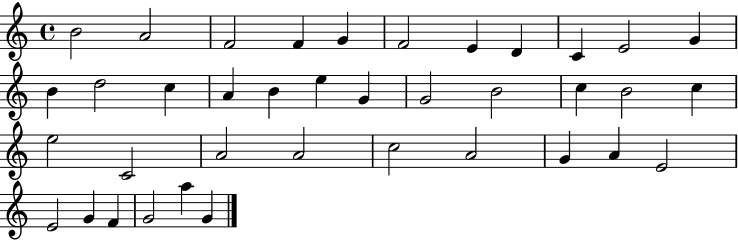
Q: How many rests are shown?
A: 0